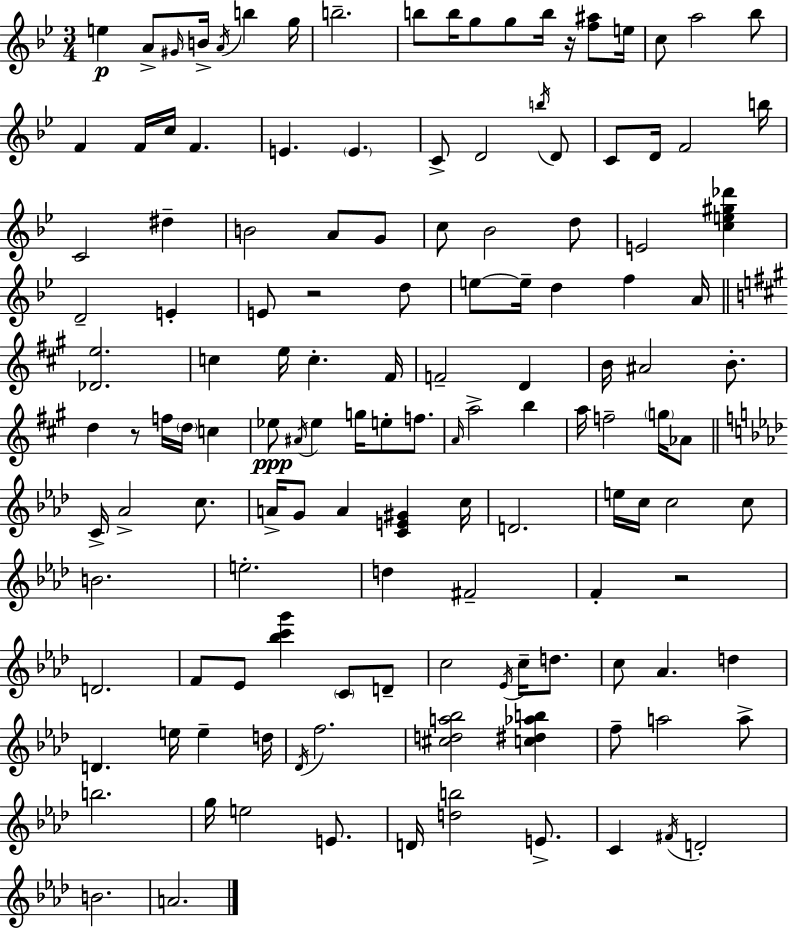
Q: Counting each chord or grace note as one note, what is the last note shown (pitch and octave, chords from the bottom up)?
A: A4